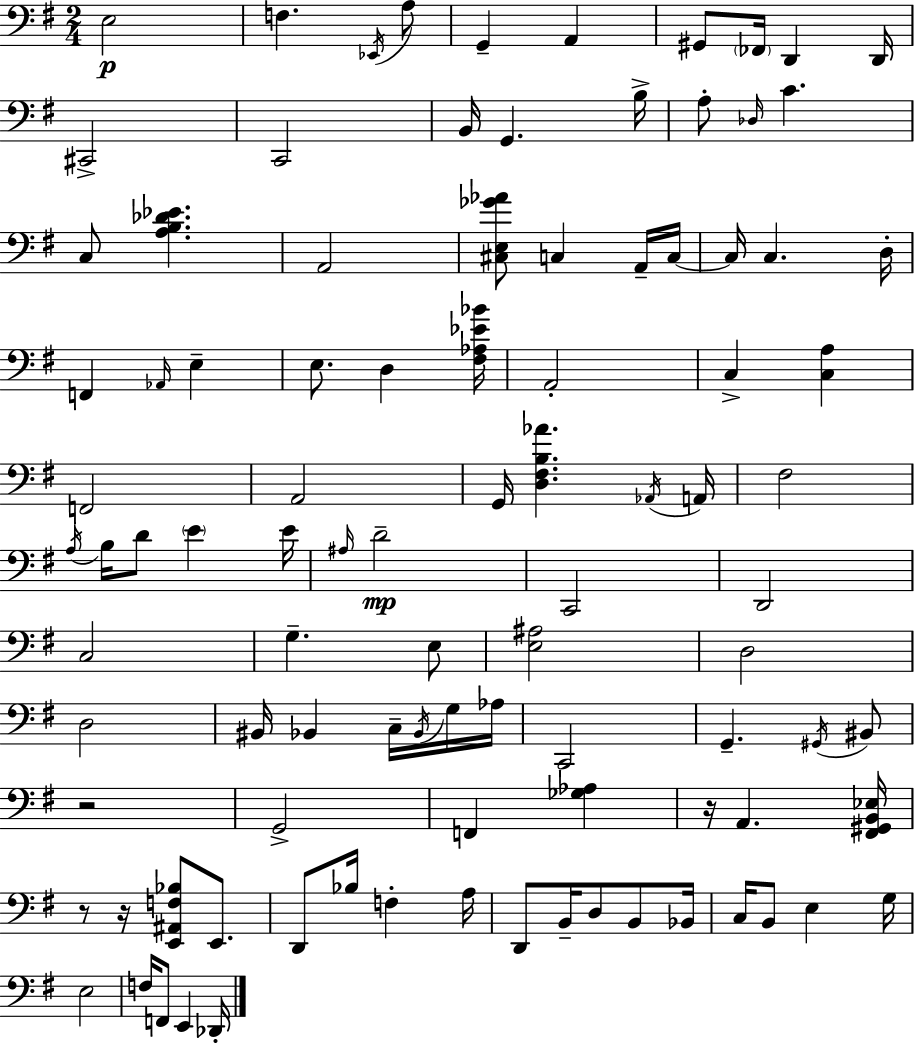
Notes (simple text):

E3/h F3/q. {Eb2/s} A3/e G2/q A2/q G#2/e Fb2/s D2/q D2/s C#2/h C2/h B2/s G2/q. B3/s A3/e {Db3/s} C4/q. C3/e [A3,B3,Db4,Eb4]/q. A2/h [C#3,E3,Gb4,Ab4]/e C3/q A2/s C3/s C3/s C3/q. D3/s F2/q {Ab2/s} E3/q E3/e. D3/q [F#3,Ab3,Eb4,Bb4]/s A2/h C3/q [C3,A3]/q F2/h A2/h G2/s [D3,F#3,B3,Ab4]/q. {Ab2/s} A2/s F#3/h {A3/s} B3/s D4/e E4/q E4/s {A#3/s} D4/h C2/h D2/h C3/h G3/q. E3/e [E3,A#3]/h D3/h D3/h B#2/s Bb2/q C3/s {Bb2/s} G3/s Ab3/s C2/h G2/q. {G#2/s} B#2/e R/h G2/h F2/q [Gb3,Ab3]/q R/s A2/q. [F#2,G#2,B2,Eb3]/s R/e R/s [E2,A#2,F3,Bb3]/e E2/e. D2/e Bb3/s F3/q A3/s D2/e B2/s D3/e B2/e Bb2/s C3/s B2/e E3/q G3/s E3/h F3/s F2/e E2/q Db2/s